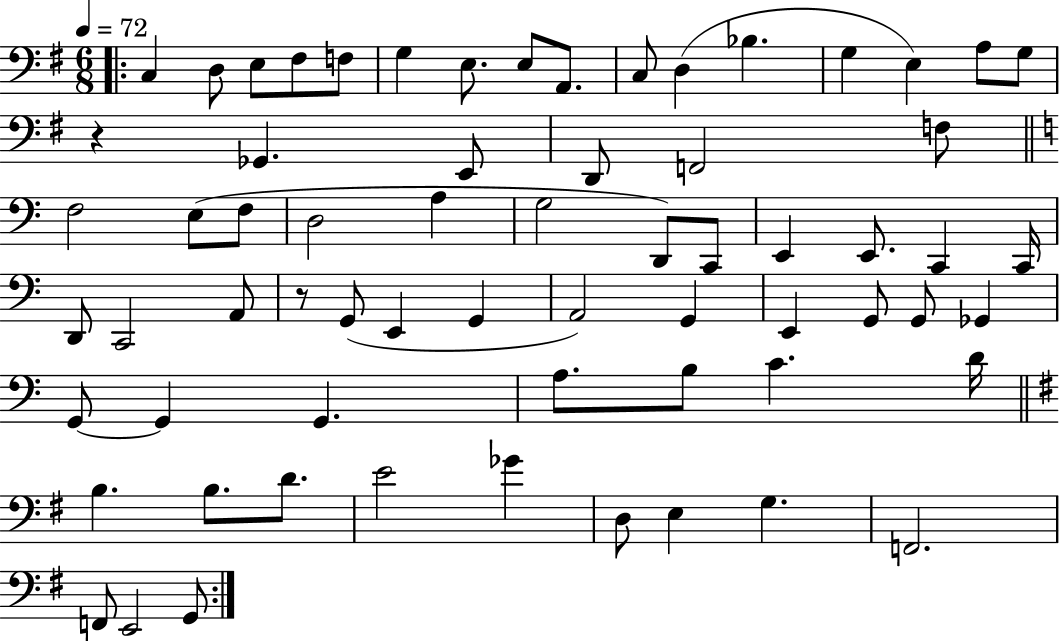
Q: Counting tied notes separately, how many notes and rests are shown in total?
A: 66